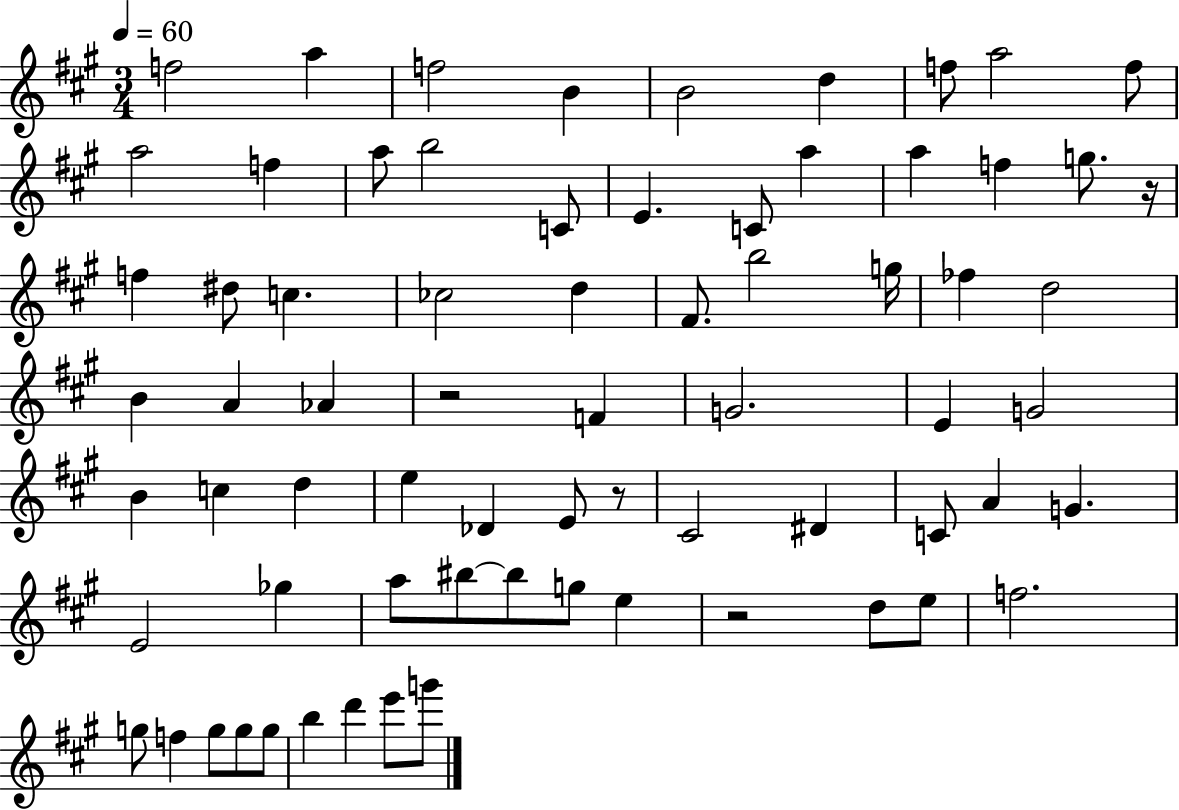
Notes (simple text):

F5/h A5/q F5/h B4/q B4/h D5/q F5/e A5/h F5/e A5/h F5/q A5/e B5/h C4/e E4/q. C4/e A5/q A5/q F5/q G5/e. R/s F5/q D#5/e C5/q. Cb5/h D5/q F#4/e. B5/h G5/s Fb5/q D5/h B4/q A4/q Ab4/q R/h F4/q G4/h. E4/q G4/h B4/q C5/q D5/q E5/q Db4/q E4/e R/e C#4/h D#4/q C4/e A4/q G4/q. E4/h Gb5/q A5/e B#5/e B#5/e G5/e E5/q R/h D5/e E5/e F5/h. G5/e F5/q G5/e G5/e G5/e B5/q D6/q E6/e G6/e